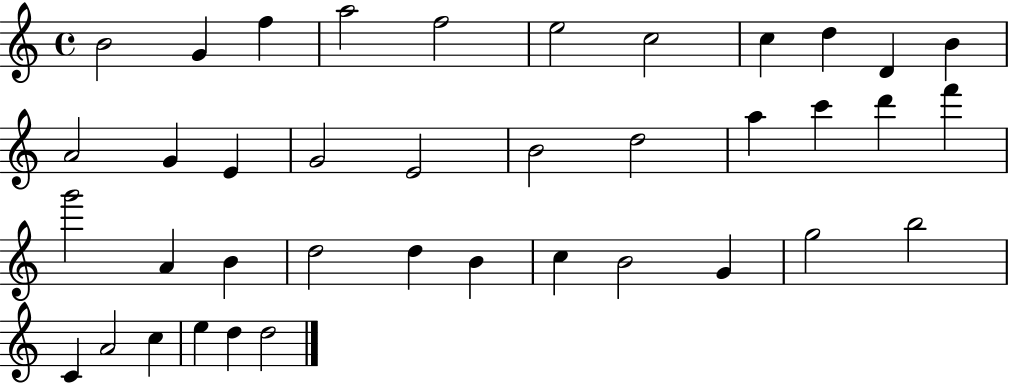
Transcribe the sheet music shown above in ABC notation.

X:1
T:
M:C
L:1/8
K:C
B4 G2 f2 | a4 f4 | e4 c4 | c2 d2 D2 B2 |
A4 G2 E2 | G4 E4 | B4 d4 | a2 c'2 d'2 f'2 |
g'4 A2 B2 | d4 d2 B2 | c2 B4 G2 | g4 b4 |
C2 A4 c2 | e2 d2 d4 |]